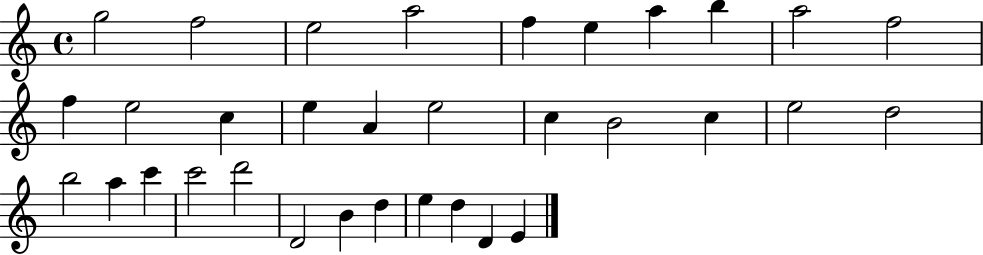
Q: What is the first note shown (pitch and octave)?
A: G5